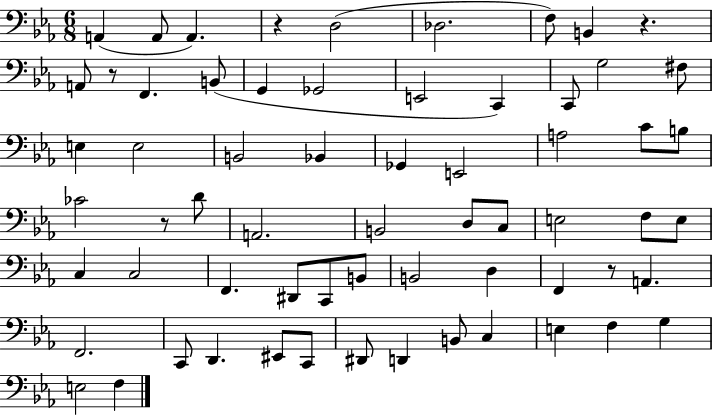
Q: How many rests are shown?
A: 5